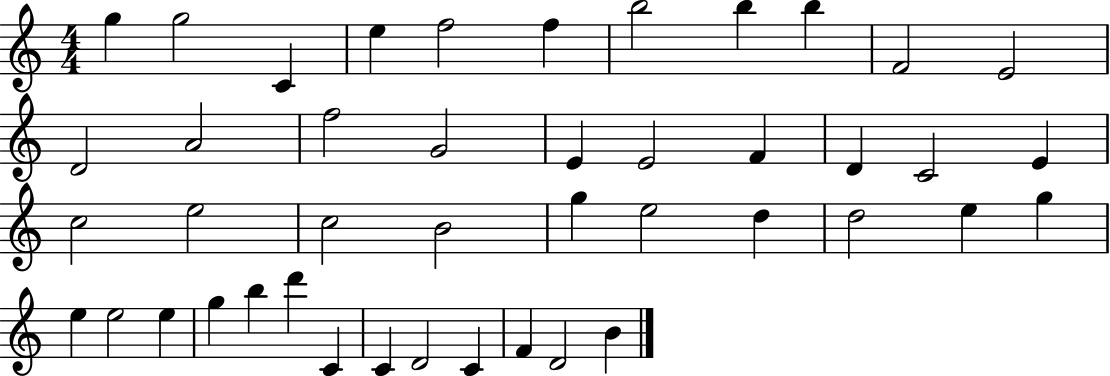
X:1
T:
M:4/4
L:1/8
K:C
g2 g4 C2 | e2 f4 f2 | b4 b2 b2 | F4 E4 |
D4 A4 | f4 G4 | E2 E4 F2 | D2 C4 E2 |
c4 e4 | c4 B4 | g2 e4 d2 | d4 e2 g2 |
e2 e4 e2 | g2 b2 d'2 C2 | C2 D4 C2 | F2 D4 B2 |]